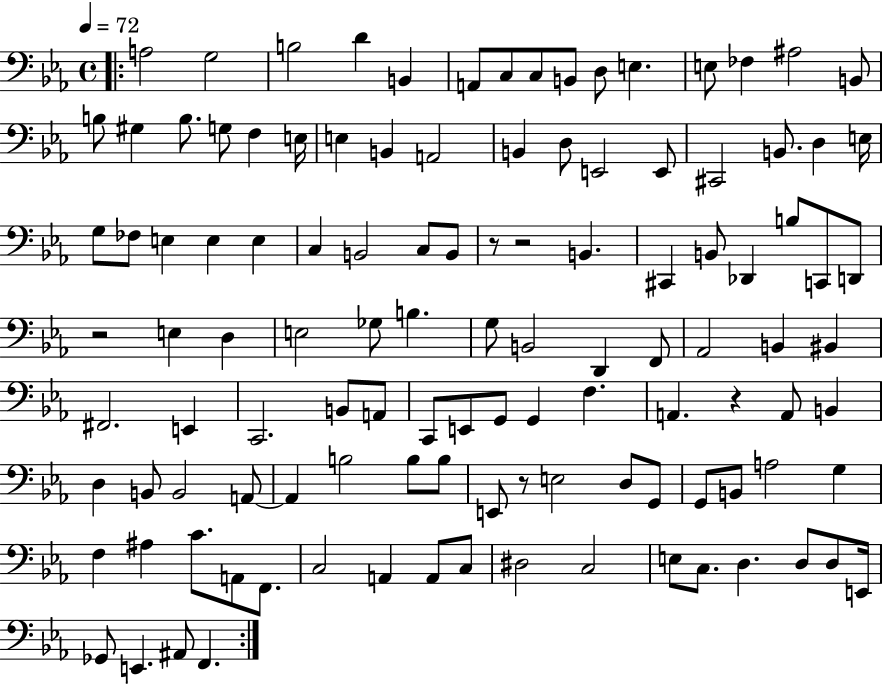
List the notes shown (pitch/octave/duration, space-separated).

A3/h G3/h B3/h D4/q B2/q A2/e C3/e C3/e B2/e D3/e E3/q. E3/e Fb3/q A#3/h B2/e B3/e G#3/q B3/e. G3/e F3/q E3/s E3/q B2/q A2/h B2/q D3/e E2/h E2/e C#2/h B2/e. D3/q E3/s G3/e Fb3/e E3/q E3/q E3/q C3/q B2/h C3/e B2/e R/e R/h B2/q. C#2/q B2/e Db2/q B3/e C2/e D2/e R/h E3/q D3/q E3/h Gb3/e B3/q. G3/e B2/h D2/q F2/e Ab2/h B2/q B#2/q F#2/h. E2/q C2/h. B2/e A2/e C2/e E2/e G2/e G2/q F3/q. A2/q. R/q A2/e B2/q D3/q B2/e B2/h A2/e A2/q B3/h B3/e B3/e E2/e R/e E3/h D3/e G2/e G2/e B2/e A3/h G3/q F3/q A#3/q C4/e. A2/e F2/e. C3/h A2/q A2/e C3/e D#3/h C3/h E3/e C3/e. D3/q. D3/e D3/e E2/s Gb2/e E2/q. A#2/e F2/q.